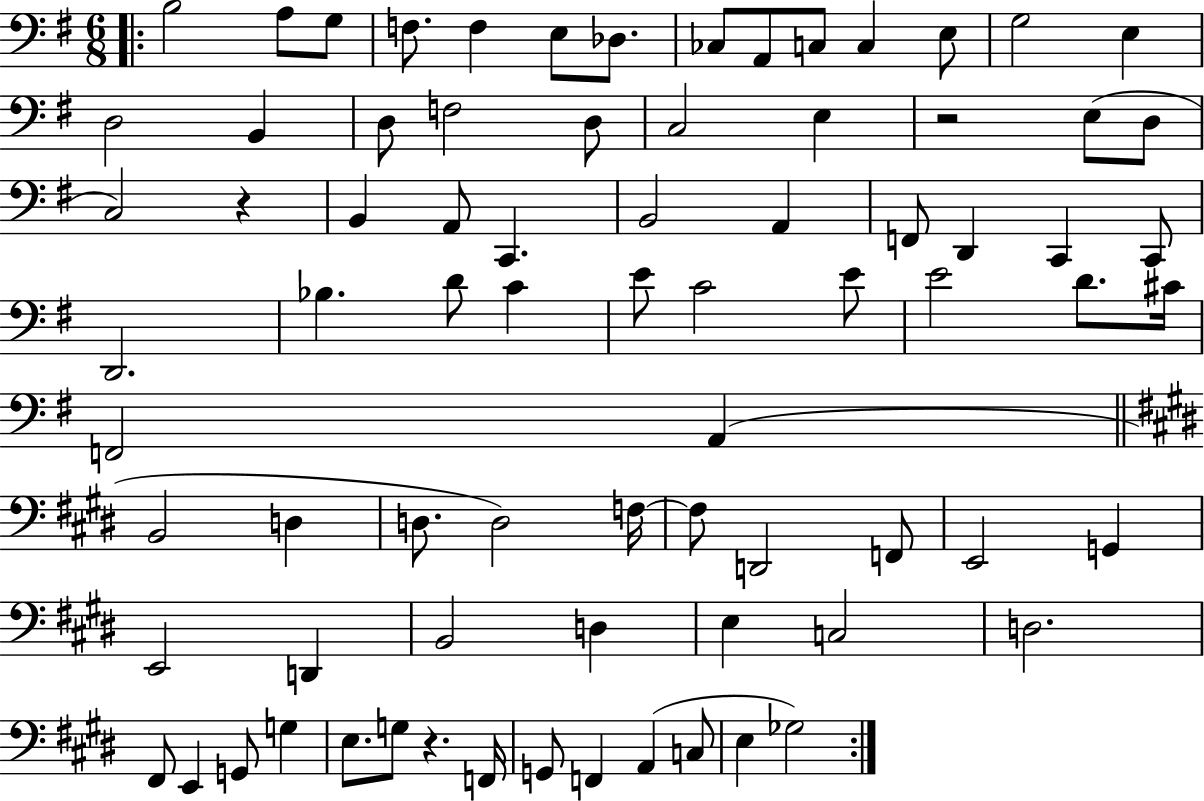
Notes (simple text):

B3/h A3/e G3/e F3/e. F3/q E3/e Db3/e. Cb3/e A2/e C3/e C3/q E3/e G3/h E3/q D3/h B2/q D3/e F3/h D3/e C3/h E3/q R/h E3/e D3/e C3/h R/q B2/q A2/e C2/q. B2/h A2/q F2/e D2/q C2/q C2/e D2/h. Bb3/q. D4/e C4/q E4/e C4/h E4/e E4/h D4/e. C#4/s F2/h A2/q B2/h D3/q D3/e. D3/h F3/s F3/e D2/h F2/e E2/h G2/q E2/h D2/q B2/h D3/q E3/q C3/h D3/h. F#2/e E2/q G2/e G3/q E3/e. G3/e R/q. F2/s G2/e F2/q A2/q C3/e E3/q Gb3/h